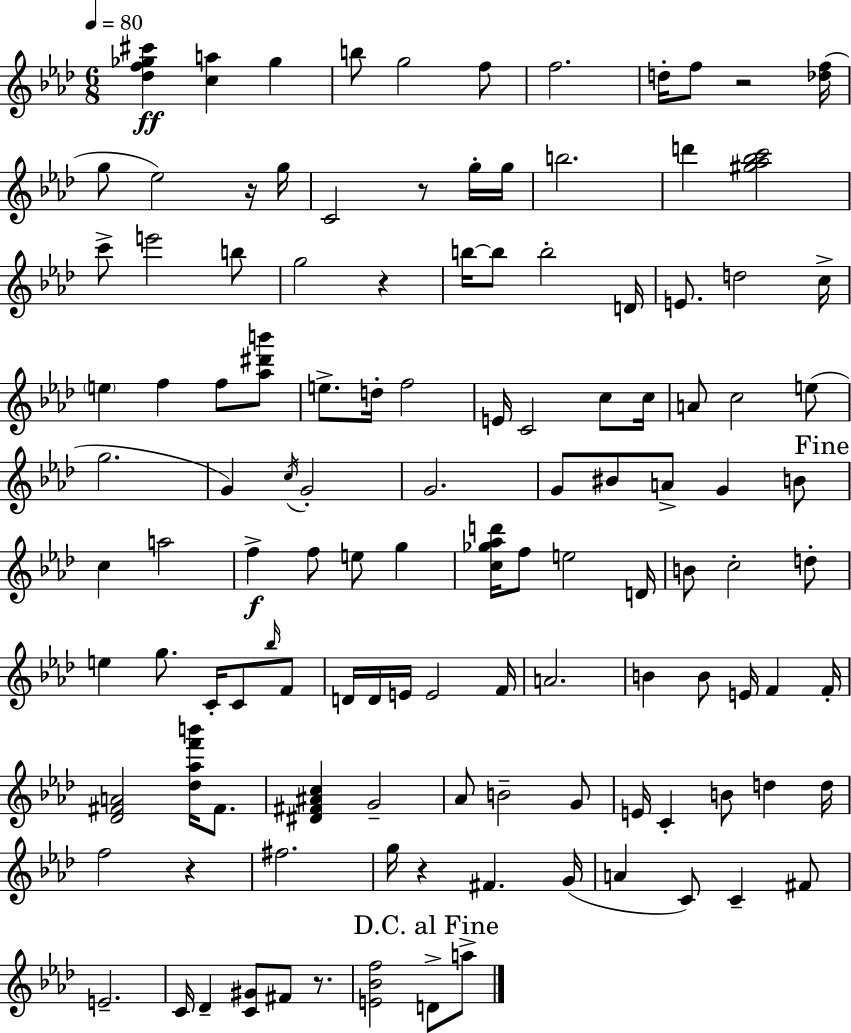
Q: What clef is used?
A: treble